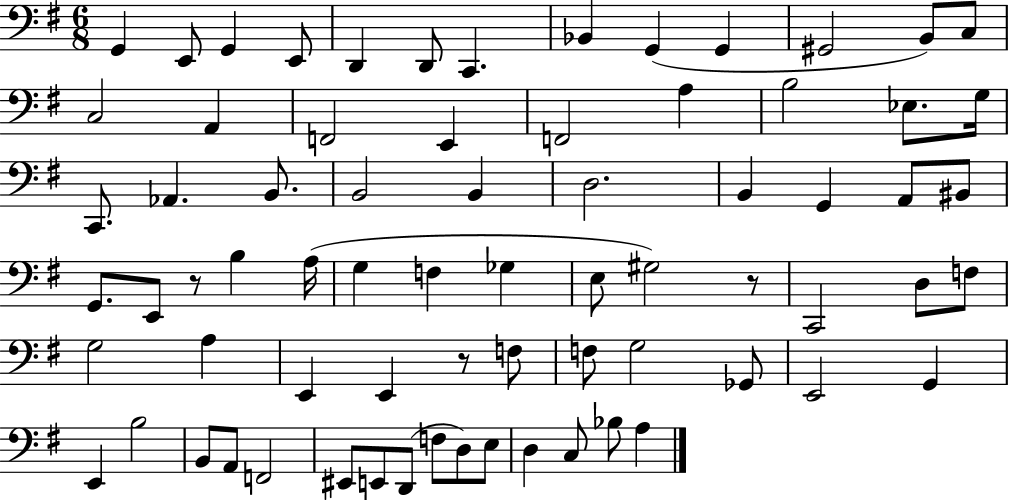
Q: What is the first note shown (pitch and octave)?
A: G2